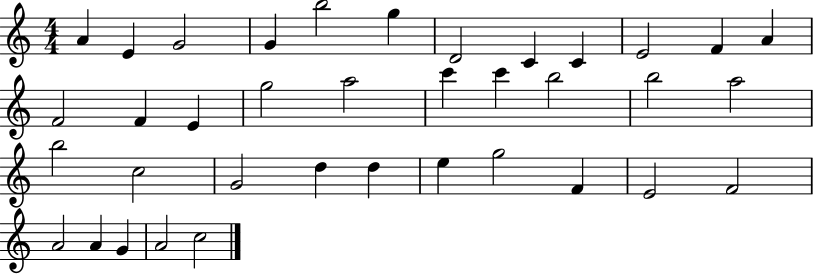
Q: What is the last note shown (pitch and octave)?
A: C5